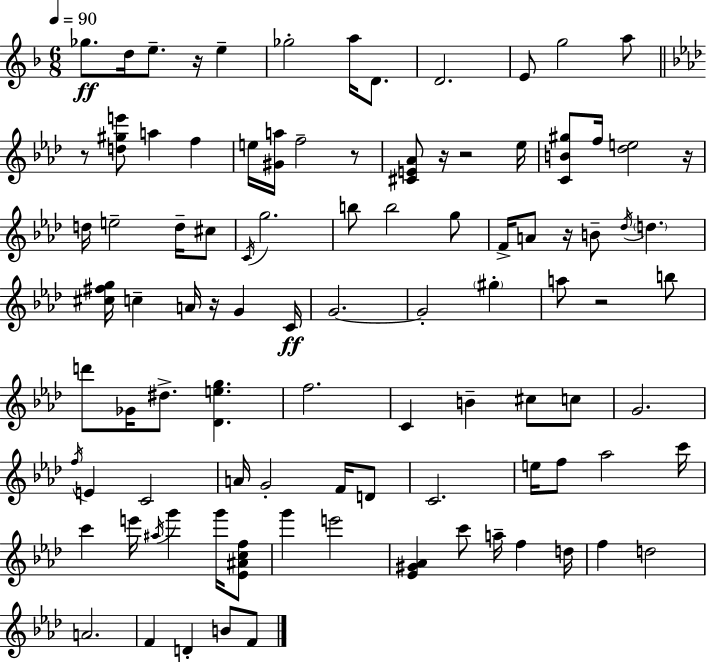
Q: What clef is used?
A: treble